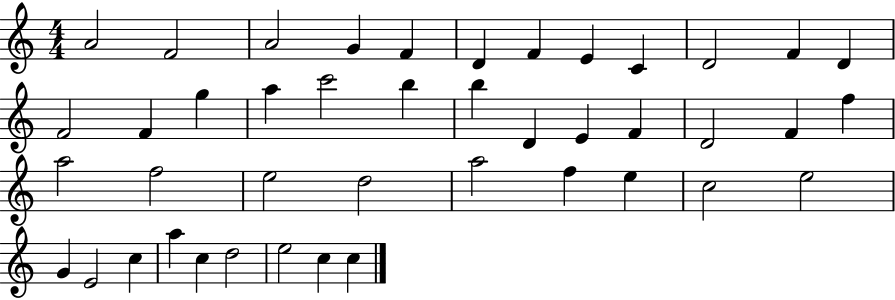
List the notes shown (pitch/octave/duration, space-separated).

A4/h F4/h A4/h G4/q F4/q D4/q F4/q E4/q C4/q D4/h F4/q D4/q F4/h F4/q G5/q A5/q C6/h B5/q B5/q D4/q E4/q F4/q D4/h F4/q F5/q A5/h F5/h E5/h D5/h A5/h F5/q E5/q C5/h E5/h G4/q E4/h C5/q A5/q C5/q D5/h E5/h C5/q C5/q